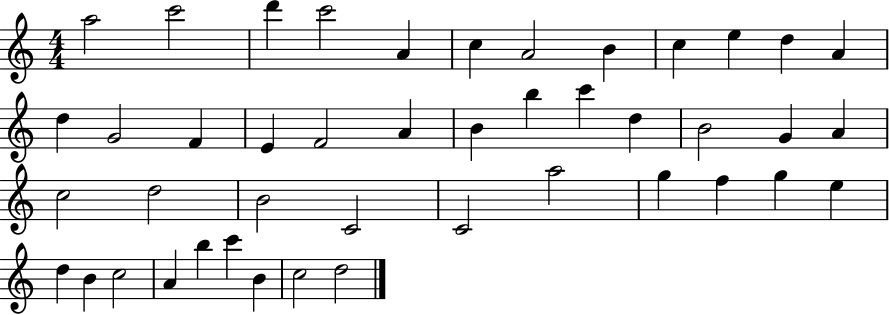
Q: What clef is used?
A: treble